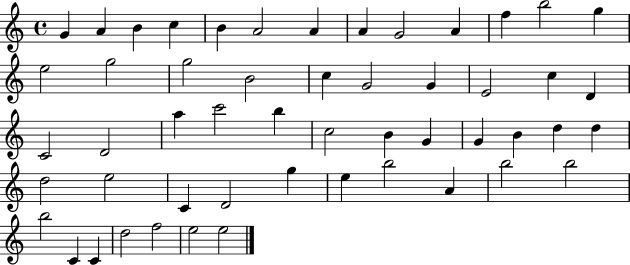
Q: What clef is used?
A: treble